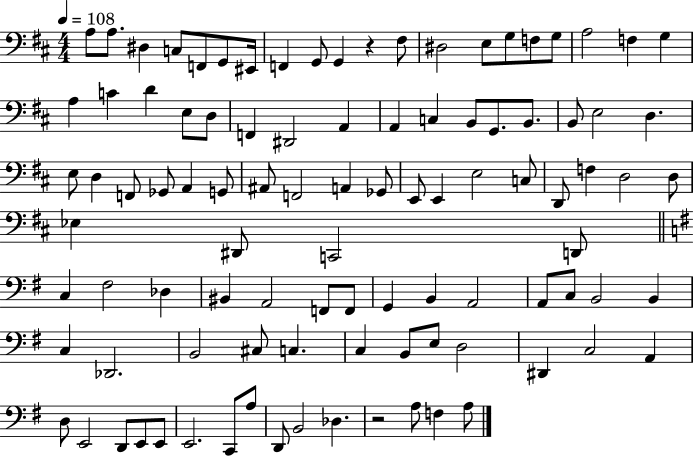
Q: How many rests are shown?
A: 2